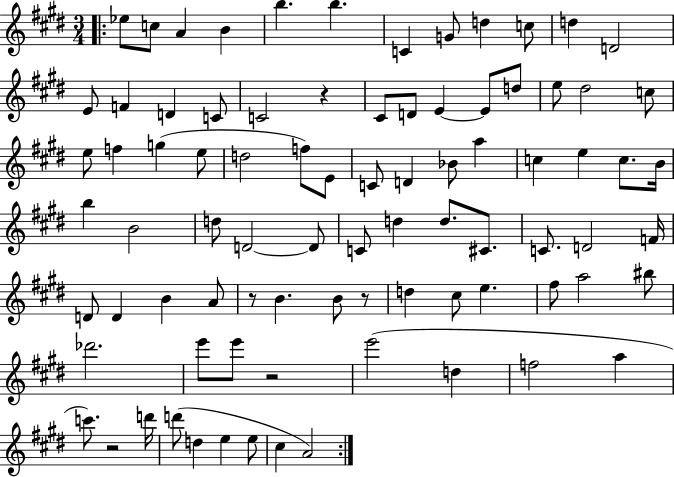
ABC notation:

X:1
T:
M:3/4
L:1/8
K:E
|: _e =c A2 B2 | b3 b3 | =C2 =G =d2 =c | =d2 =D4 |
E =F2 =D2 =C | =C4 z2 | C =D E2- E =d | e d4 =c |
e =f2 (=g2 e | =d4 =f) E | =C =D2 _B a2 | =c2 e2 =c3/2 B/2 |
b2 B4 | =d =D4- =D | =C =d2 =d3/2 ^C3/2 | =C3/2 =D4 =F/2 |
=D =D2 B2 A | z B3 B z | =d2 c e3 | f a4 ^b |
_d'6 | e' e' z4 | (e'4 =d2 | =f4 a2 |
=c'3/2) z4 =d'/2 | (=d' =d2 e2 e | c2 A4) :|